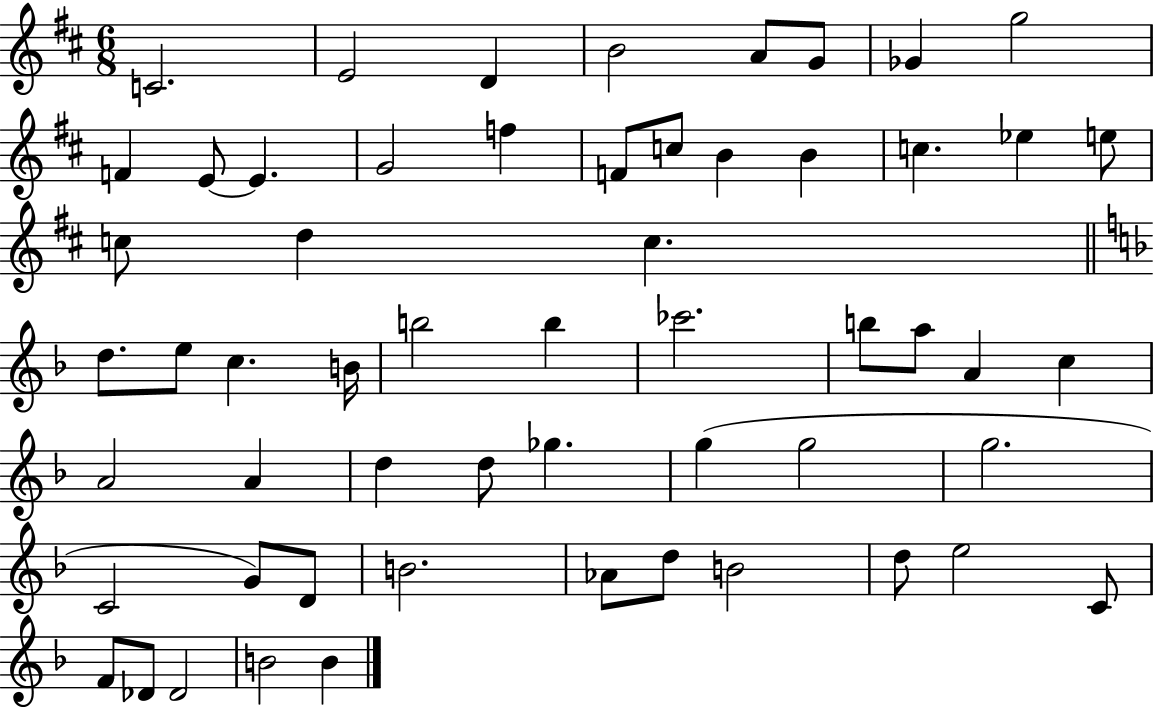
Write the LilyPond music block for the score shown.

{
  \clef treble
  \numericTimeSignature
  \time 6/8
  \key d \major
  c'2. | e'2 d'4 | b'2 a'8 g'8 | ges'4 g''2 | \break f'4 e'8~ e'4. | g'2 f''4 | f'8 c''8 b'4 b'4 | c''4. ees''4 e''8 | \break c''8 d''4 c''4. | \bar "||" \break \key f \major d''8. e''8 c''4. b'16 | b''2 b''4 | ces'''2. | b''8 a''8 a'4 c''4 | \break a'2 a'4 | d''4 d''8 ges''4. | g''4( g''2 | g''2. | \break c'2 g'8) d'8 | b'2. | aes'8 d''8 b'2 | d''8 e''2 c'8 | \break f'8 des'8 des'2 | b'2 b'4 | \bar "|."
}